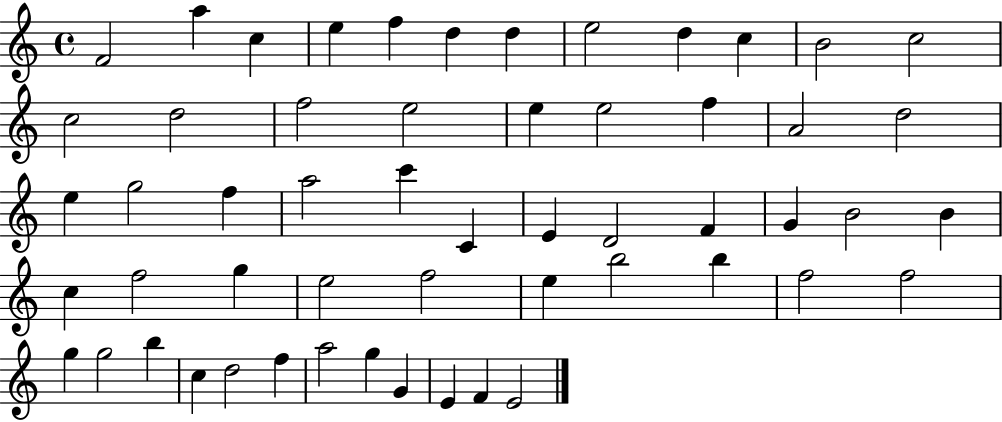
F4/h A5/q C5/q E5/q F5/q D5/q D5/q E5/h D5/q C5/q B4/h C5/h C5/h D5/h F5/h E5/h E5/q E5/h F5/q A4/h D5/h E5/q G5/h F5/q A5/h C6/q C4/q E4/q D4/h F4/q G4/q B4/h B4/q C5/q F5/h G5/q E5/h F5/h E5/q B5/h B5/q F5/h F5/h G5/q G5/h B5/q C5/q D5/h F5/q A5/h G5/q G4/q E4/q F4/q E4/h